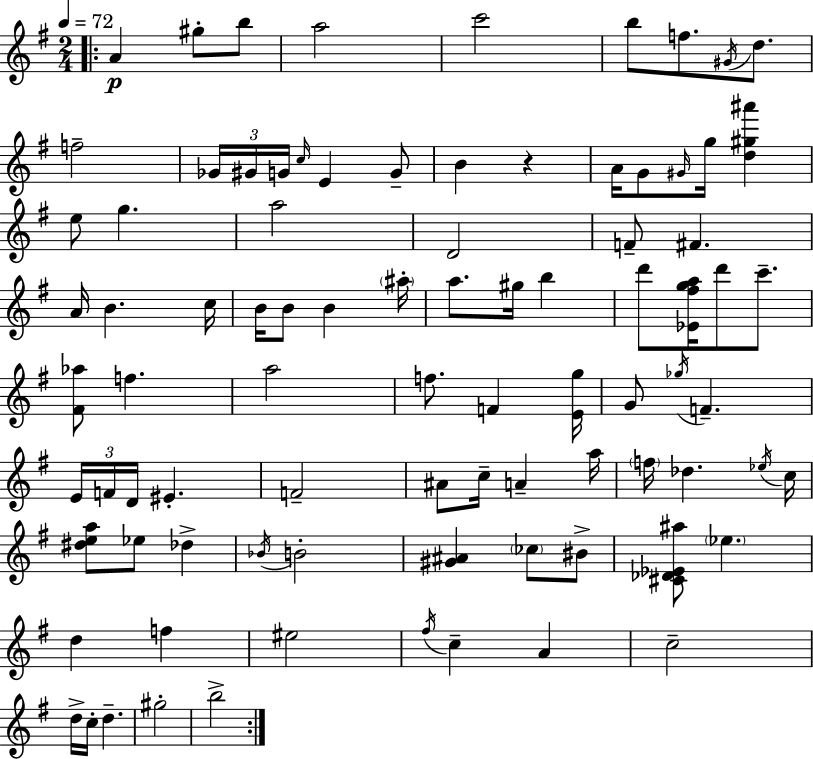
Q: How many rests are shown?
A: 1